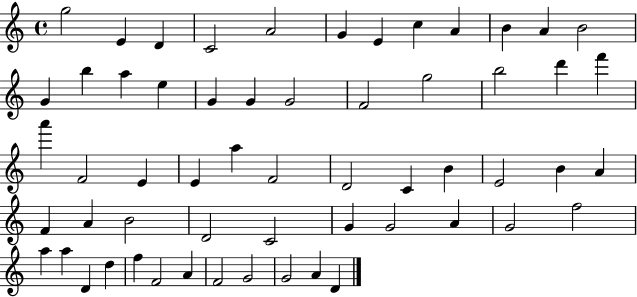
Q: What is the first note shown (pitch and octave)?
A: G5